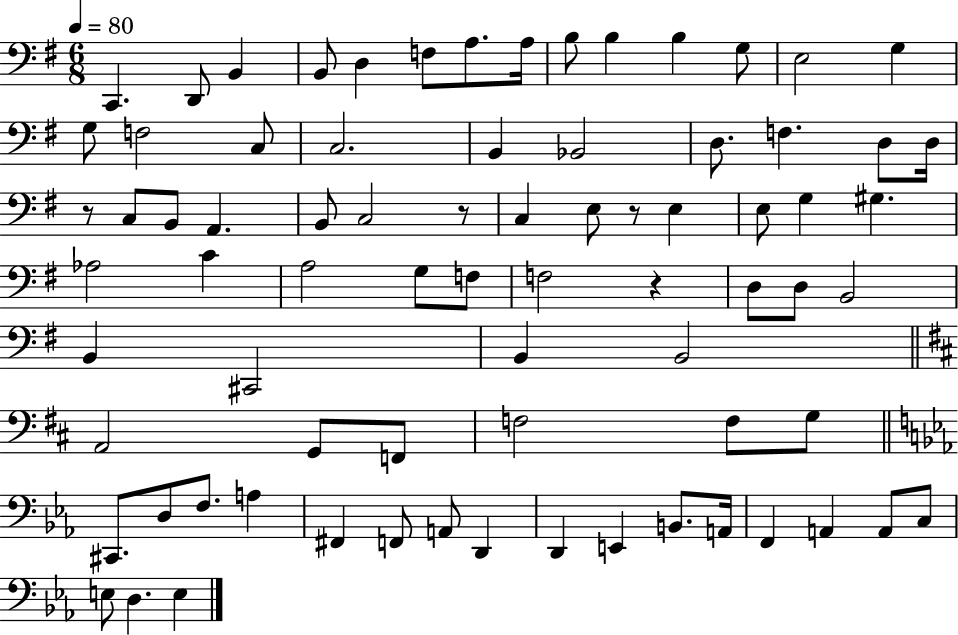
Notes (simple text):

C2/q. D2/e B2/q B2/e D3/q F3/e A3/e. A3/s B3/e B3/q B3/q G3/e E3/h G3/q G3/e F3/h C3/e C3/h. B2/q Bb2/h D3/e. F3/q. D3/e D3/s R/e C3/e B2/e A2/q. B2/e C3/h R/e C3/q E3/e R/e E3/q E3/e G3/q G#3/q. Ab3/h C4/q A3/h G3/e F3/e F3/h R/q D3/e D3/e B2/h B2/q C#2/h B2/q B2/h A2/h G2/e F2/e F3/h F3/e G3/e C#2/e. D3/e F3/e. A3/q F#2/q F2/e A2/e D2/q D2/q E2/q B2/e. A2/s F2/q A2/q A2/e C3/e E3/e D3/q. E3/q